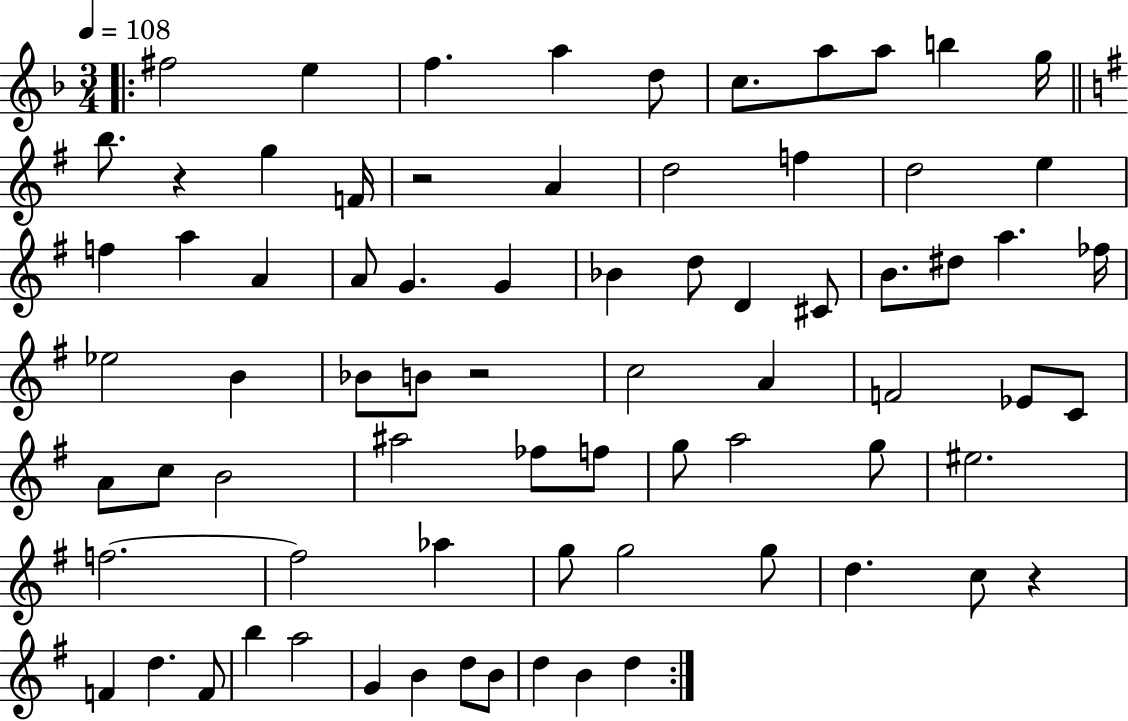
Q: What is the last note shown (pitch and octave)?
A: D5